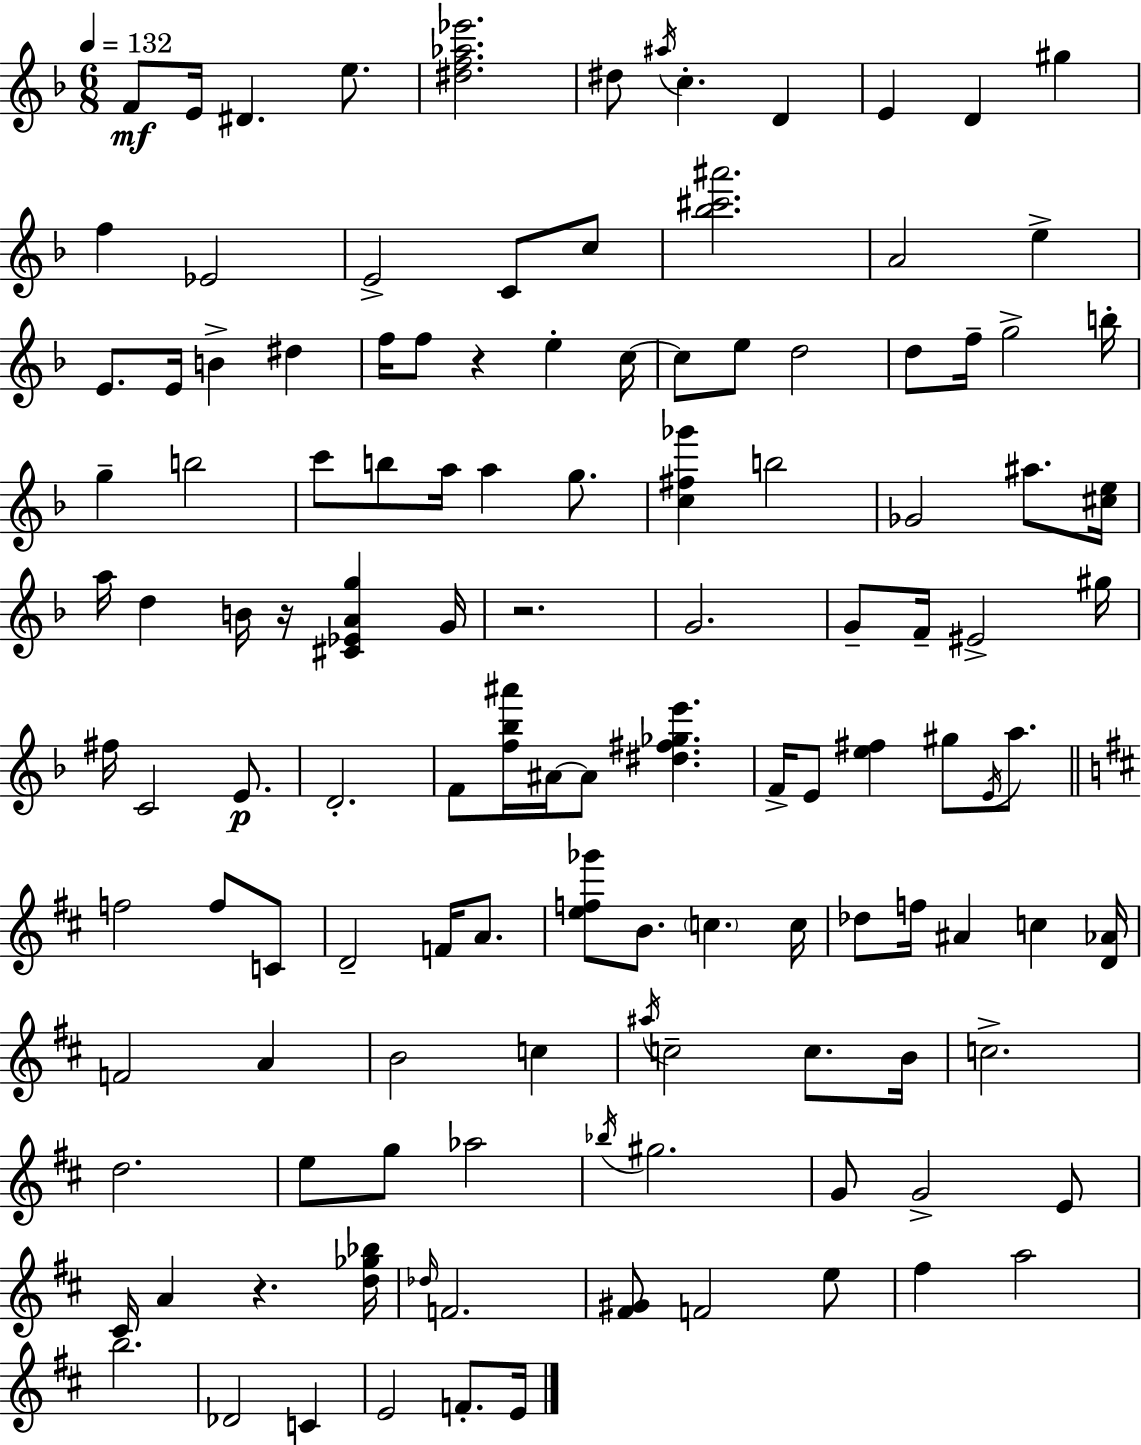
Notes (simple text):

F4/e E4/s D#4/q. E5/e. [D#5,F5,Ab5,Eb6]/h. D#5/e {A#5/s} C5/q. D4/q E4/q D4/q G#5/q F5/q Eb4/h E4/h C4/e C5/e [Bb5,C#6,A#6]/h. A4/h E5/q E4/e. E4/s B4/q D#5/q F5/s F5/e R/q E5/q C5/s C5/e E5/e D5/h D5/e F5/s G5/h B5/s G5/q B5/h C6/e B5/e A5/s A5/q G5/e. [C5,F#5,Gb6]/q B5/h Gb4/h A#5/e. [C#5,E5]/s A5/s D5/q B4/s R/s [C#4,Eb4,A4,G5]/q G4/s R/h. G4/h. G4/e F4/s E#4/h G#5/s F#5/s C4/h E4/e. D4/h. F4/e [F5,Bb5,A#6]/s A#4/s A#4/e [D#5,F#5,Gb5,E6]/q. F4/s E4/e [E5,F#5]/q G#5/e {E4/s} A5/e. F5/h F5/e C4/e D4/h F4/s A4/e. [E5,F5,Gb6]/e B4/e. C5/q. C5/s Db5/e F5/s A#4/q C5/q [D4,Ab4]/s F4/h A4/q B4/h C5/q {A#5/s} C5/h C5/e. B4/s C5/h. D5/h. E5/e G5/e Ab5/h {Bb5/s} G#5/h. G4/e G4/h E4/e C#4/s A4/q R/q. [D5,Gb5,Bb5]/s {Db5/s} F4/h. [F#4,G#4]/e F4/h E5/e F#5/q A5/h B5/h. Db4/h C4/q E4/h F4/e. E4/s